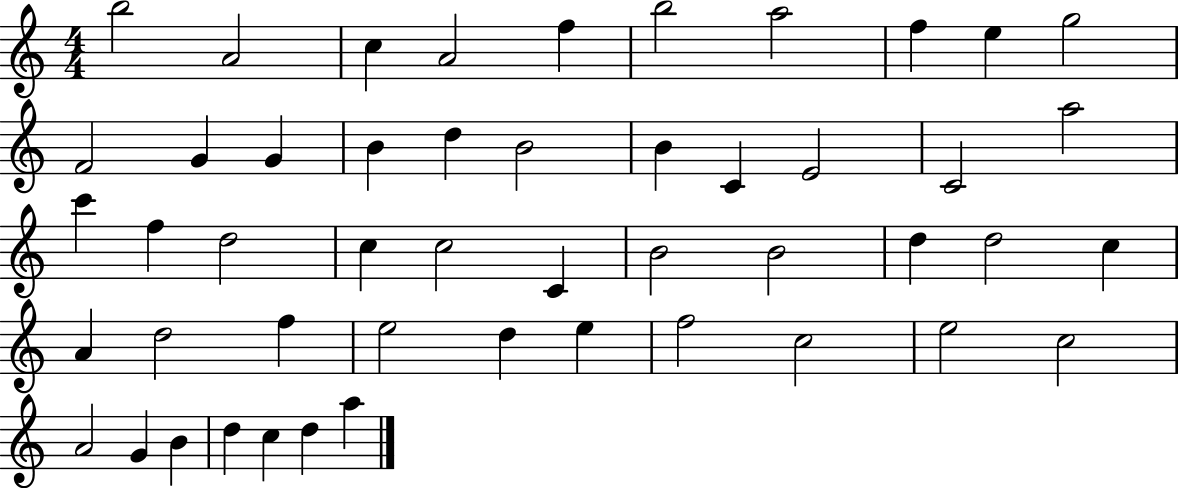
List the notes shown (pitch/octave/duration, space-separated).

B5/h A4/h C5/q A4/h F5/q B5/h A5/h F5/q E5/q G5/h F4/h G4/q G4/q B4/q D5/q B4/h B4/q C4/q E4/h C4/h A5/h C6/q F5/q D5/h C5/q C5/h C4/q B4/h B4/h D5/q D5/h C5/q A4/q D5/h F5/q E5/h D5/q E5/q F5/h C5/h E5/h C5/h A4/h G4/q B4/q D5/q C5/q D5/q A5/q